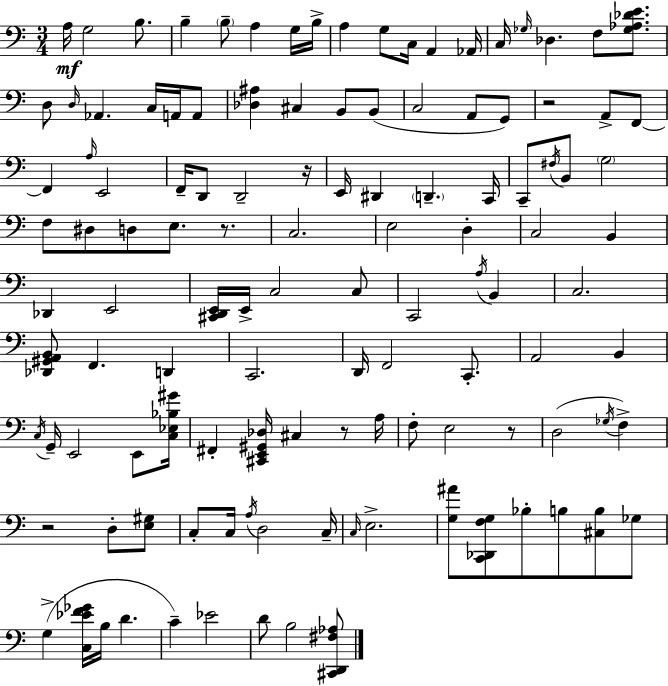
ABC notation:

X:1
T:
M:3/4
L:1/8
K:C clef=bass
!mf!A,/2 G,4 B,3/2 | !tenuto!B,2 !tenuto!B, A,2 G,/2 !accent!B,/2 | A,2 G, C,/2 A,,2 _A,,/2 | C,/2 {_G,/2} _D,3 F, [_G,_A,_DE]3/2 |
D, {D,/2} _A,,3 C,/2 =A,,/2 =A,, | [_D,^A,]2 ^C,2 B,, (B,, | C,4 A,, G,,) | z4 !accent!A,, F,,- |
F,,2 {A,/2} E,,4 | !tenuto!F,,/2 D,, !tenuto!D,,4 z/2 | E,,/2 ^D,,2 !tenuto!=D,,3 C,,/2 | !tenuto!C,, {/^F,/2} B,, G,4 |
F, ^D, =D, E,3/2 z3/2 | C,6 | E,4 .D,2 | C,4 B,,2 |
_D,,2 E,,4 | [^C,,D,,E,,]/2 !accent!E,,/2 =C,4 =C, | C,,4 {/A,/2} B,,2 | C,6 |
[_D,,^G,,A,,B,,] F,,3 =D,,2 | C,,6 | D,,/2 F,,4 .C,,3/2 | A,,4 B,,2 |
{/C,/2} !tenuto!G,,/2 E,,4 E,, [C,_E,_B,^G]/2 | .^F,,2 [^C,,E,,^G,,_D,]/2 ^C,2 z A,/2 | .F, E,4 z | (D,4 {/_G,/2} !accent!F,2) |
z4 .D, [E,^G,] | .C, C,/2 {/A,/2} D,4 !tenuto!C,/2 | {C,/2} !accent!E,6 | [G,^A] [C,,_D,,F,G,] ._B, =B, [^C,=B,] _G, |
(!accent!G,2 [C,_EF_G]/2 B,/2 D3 | !tenuto!C2) _E4 | D B,4 [^C,,D,,^F,_A,] |]